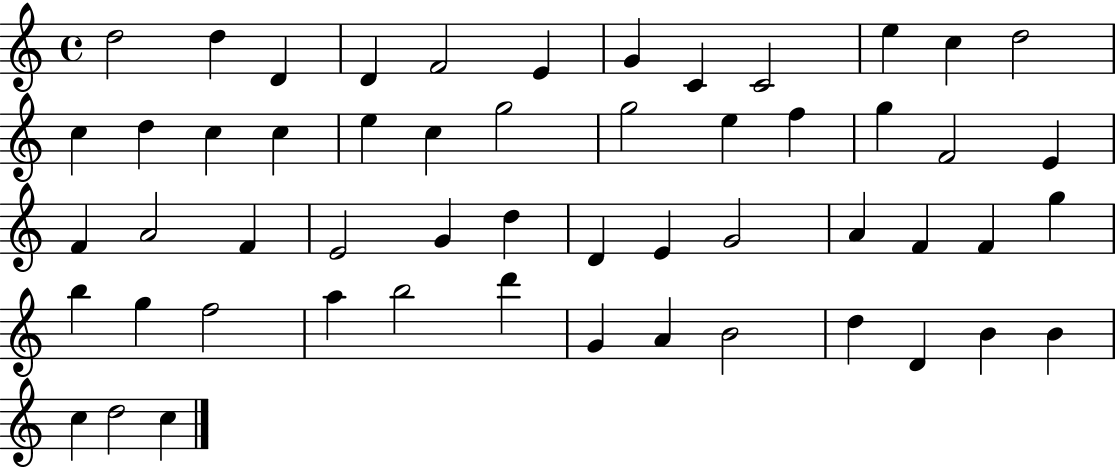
{
  \clef treble
  \time 4/4
  \defaultTimeSignature
  \key c \major
  d''2 d''4 d'4 | d'4 f'2 e'4 | g'4 c'4 c'2 | e''4 c''4 d''2 | \break c''4 d''4 c''4 c''4 | e''4 c''4 g''2 | g''2 e''4 f''4 | g''4 f'2 e'4 | \break f'4 a'2 f'4 | e'2 g'4 d''4 | d'4 e'4 g'2 | a'4 f'4 f'4 g''4 | \break b''4 g''4 f''2 | a''4 b''2 d'''4 | g'4 a'4 b'2 | d''4 d'4 b'4 b'4 | \break c''4 d''2 c''4 | \bar "|."
}